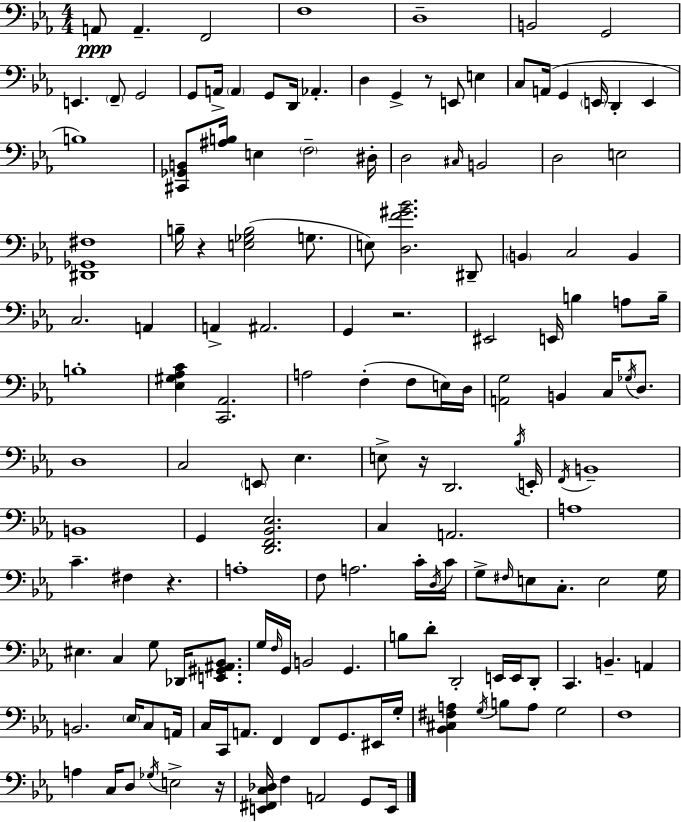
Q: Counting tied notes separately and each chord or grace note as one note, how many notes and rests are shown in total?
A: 153